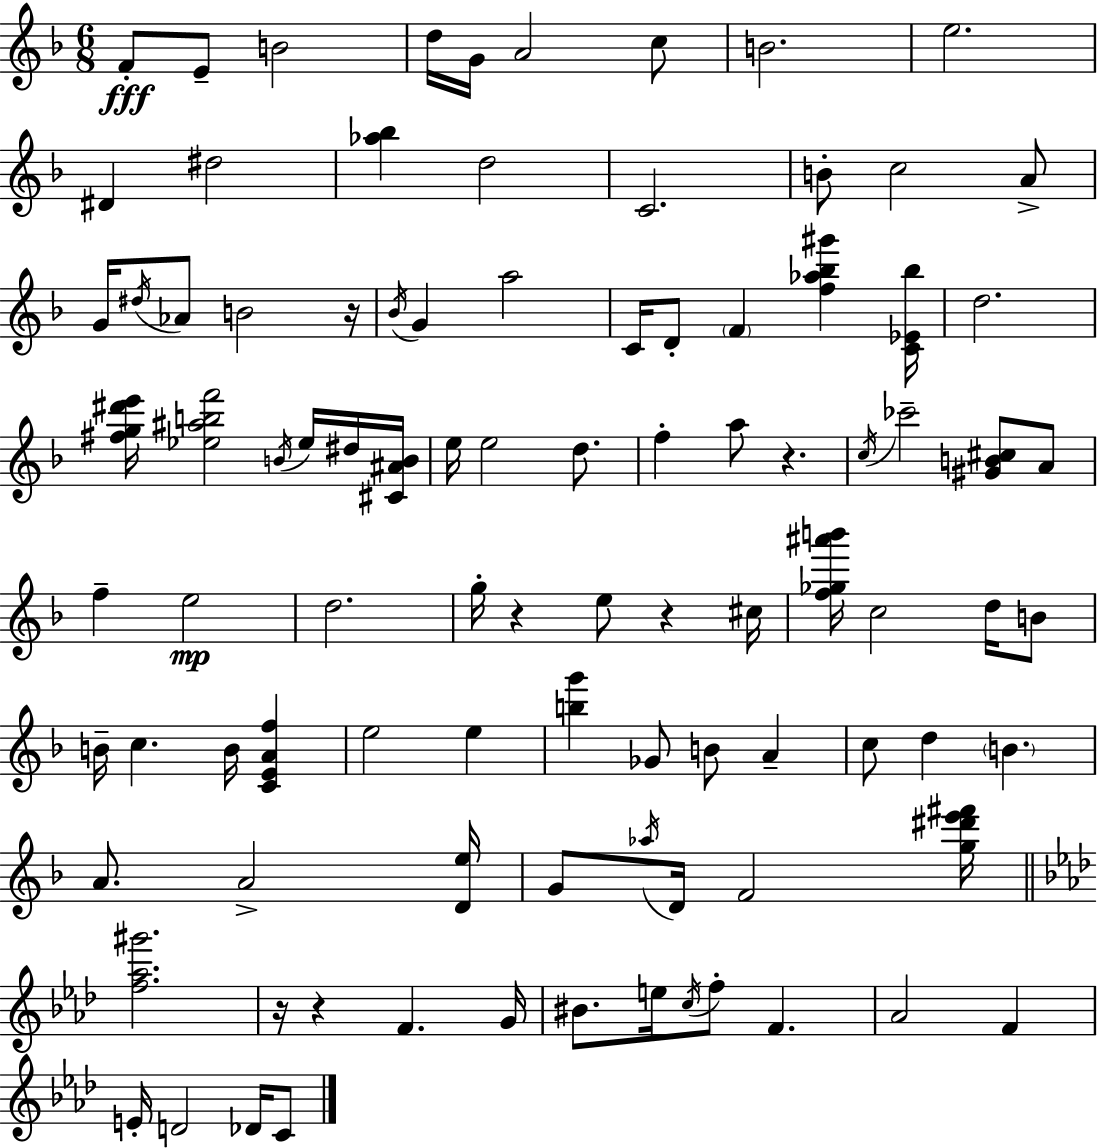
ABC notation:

X:1
T:
M:6/8
L:1/8
K:Dm
!fff!.F !tenuto!E =B4 | d/2 G/2 A4 c | =B6 | e6 |
^D2 ^d4 | [_ab]2 d4 | C6 | .=B c4 !accent!A |
G/2 {/^d/2} _A =B4 z/2 | {/B/2} G2 a4 | C/2 .D F2 [f_ab^g']2 [C_Eb]/2 | d6 |
[^fg^d'e']/2 [_e^a=b=f']4 {/=B/2} _e/2 ^d/2 [^C^A=B]/2 | e/2 e4 d3/2 | .f2 a z3 | {/c/2} !tenuto!_c'4 [^G=B^c] A |
!tenuto!f2 !mp!e4 | d6 | .g/2 z2 e z2 ^c/2 | [f_g^a'=b']/2 c4 d/2 =B |
!tenuto!=B/2 c3 =B/2 [CEAf]2 | e4 e2 | [=bg']2 _G =B !tenuto!A2 | c d2 =B3 |
A3/2 !accent!A4 [De]/2 | G {/_a/2} D/2 F4 [g^d'e'^f']/2 ||
K:Ab
[fa^g']6 | z/2 z2 F3 G/2 | ^B3/2 =e/2 {/c/2} .f F3 | A4 F2 |
.=E/2 =D4 _D/2 C |]